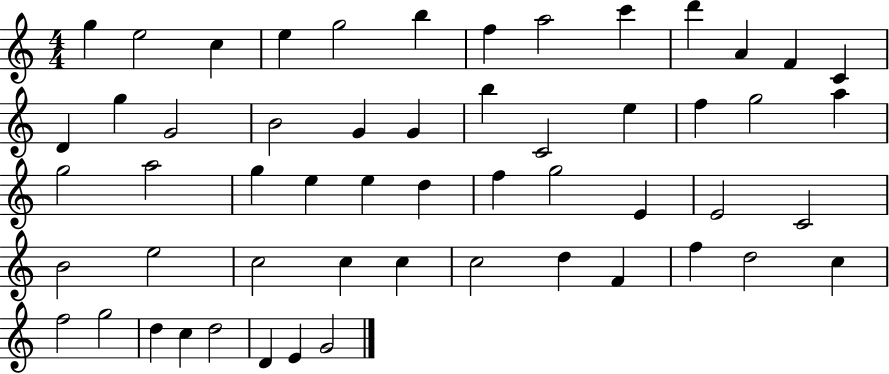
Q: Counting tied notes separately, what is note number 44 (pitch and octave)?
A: F4